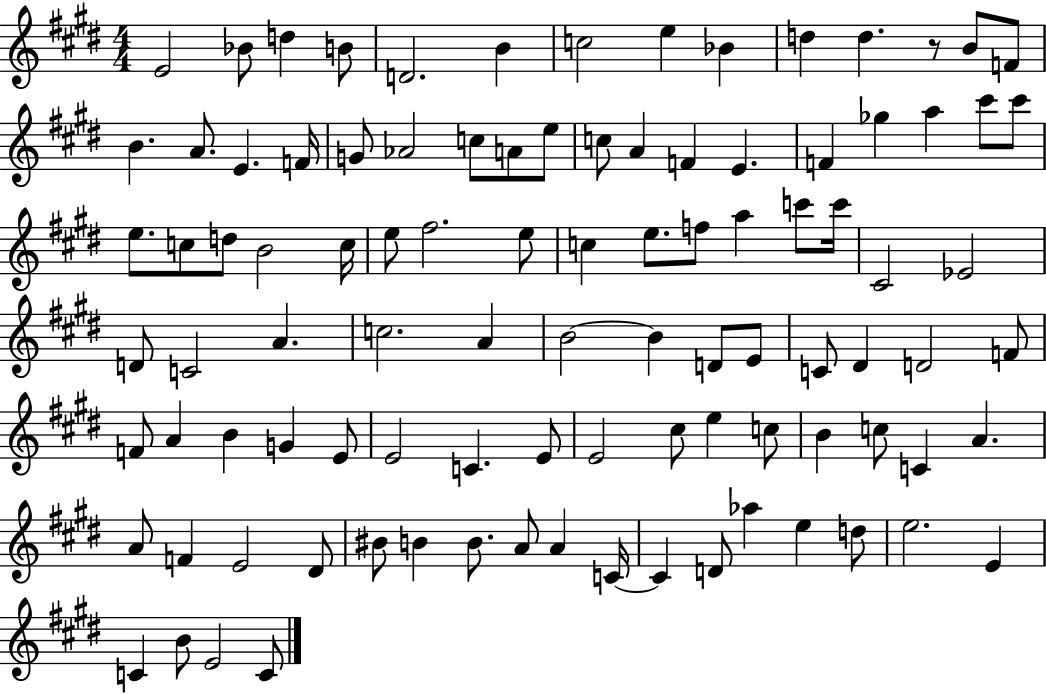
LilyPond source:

{
  \clef treble
  \numericTimeSignature
  \time 4/4
  \key e \major
  e'2 bes'8 d''4 b'8 | d'2. b'4 | c''2 e''4 bes'4 | d''4 d''4. r8 b'8 f'8 | \break b'4. a'8. e'4. f'16 | g'8 aes'2 c''8 a'8 e''8 | c''8 a'4 f'4 e'4. | f'4 ges''4 a''4 cis'''8 cis'''8 | \break e''8. c''8 d''8 b'2 c''16 | e''8 fis''2. e''8 | c''4 e''8. f''8 a''4 c'''8 c'''16 | cis'2 ees'2 | \break d'8 c'2 a'4. | c''2. a'4 | b'2~ b'4 d'8 e'8 | c'8 dis'4 d'2 f'8 | \break f'8 a'4 b'4 g'4 e'8 | e'2 c'4. e'8 | e'2 cis''8 e''4 c''8 | b'4 c''8 c'4 a'4. | \break a'8 f'4 e'2 dis'8 | bis'8 b'4 b'8. a'8 a'4 c'16~ | c'4 d'8 aes''4 e''4 d''8 | e''2. e'4 | \break c'4 b'8 e'2 c'8 | \bar "|."
}